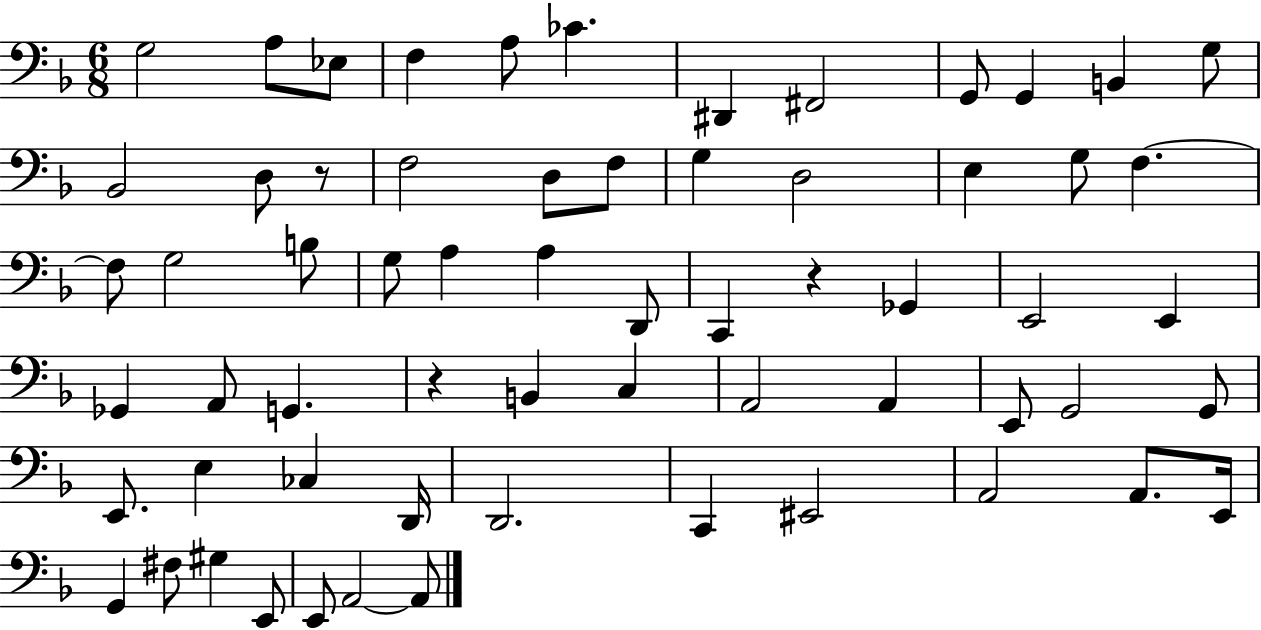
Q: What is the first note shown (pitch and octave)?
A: G3